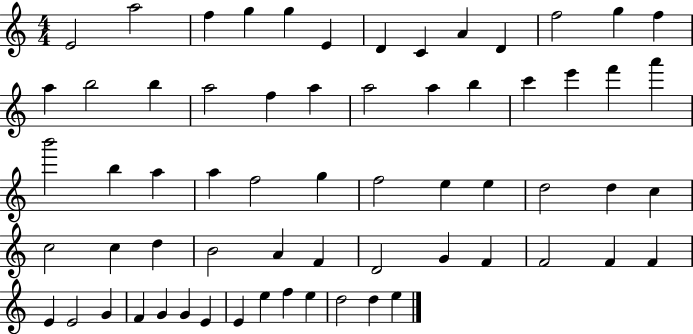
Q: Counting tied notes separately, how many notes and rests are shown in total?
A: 64